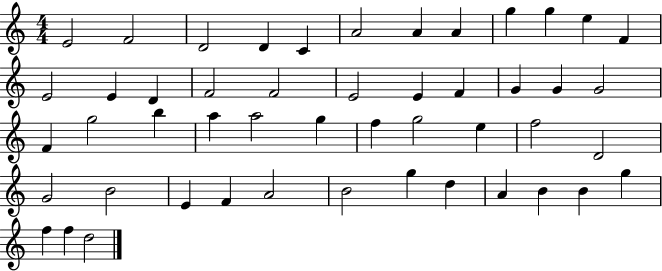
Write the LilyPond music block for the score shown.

{
  \clef treble
  \numericTimeSignature
  \time 4/4
  \key c \major
  e'2 f'2 | d'2 d'4 c'4 | a'2 a'4 a'4 | g''4 g''4 e''4 f'4 | \break e'2 e'4 d'4 | f'2 f'2 | e'2 e'4 f'4 | g'4 g'4 g'2 | \break f'4 g''2 b''4 | a''4 a''2 g''4 | f''4 g''2 e''4 | f''2 d'2 | \break g'2 b'2 | e'4 f'4 a'2 | b'2 g''4 d''4 | a'4 b'4 b'4 g''4 | \break f''4 f''4 d''2 | \bar "|."
}